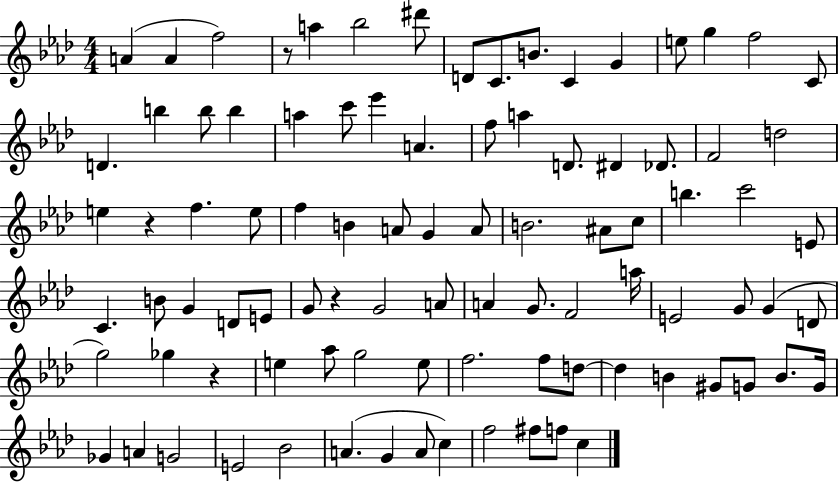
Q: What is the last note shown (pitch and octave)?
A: C5